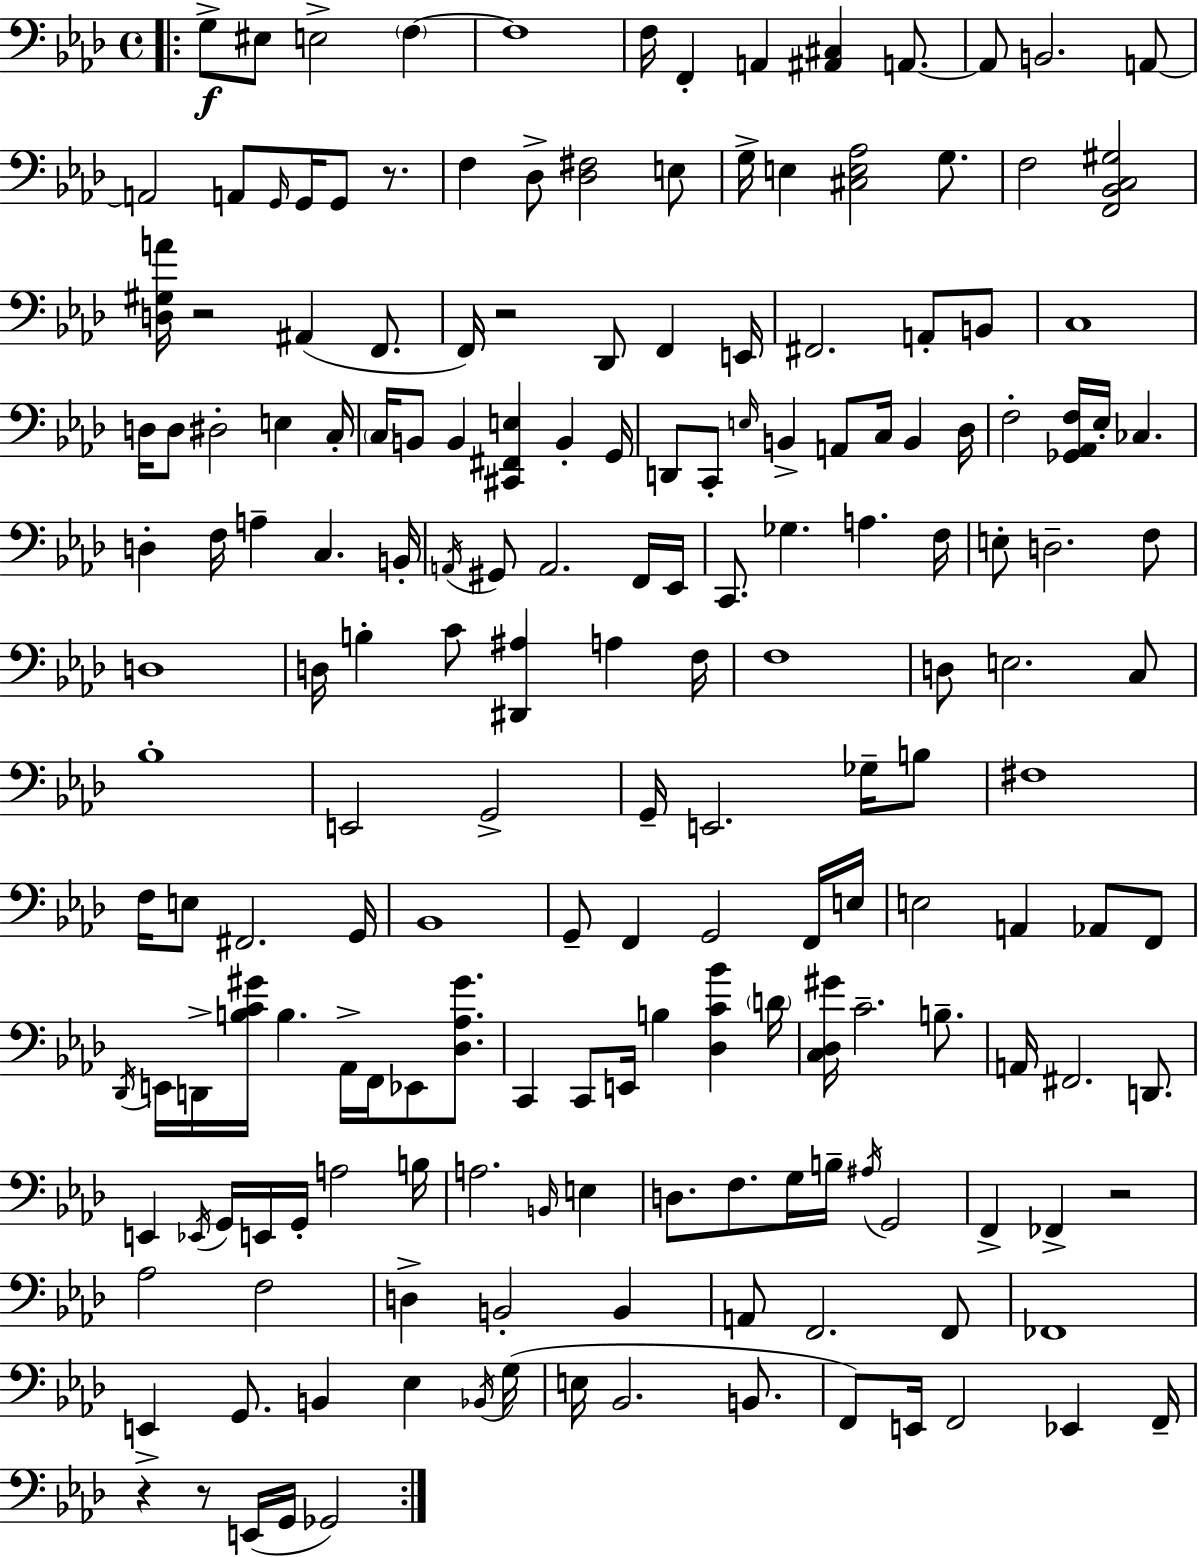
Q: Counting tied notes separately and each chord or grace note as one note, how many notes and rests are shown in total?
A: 183